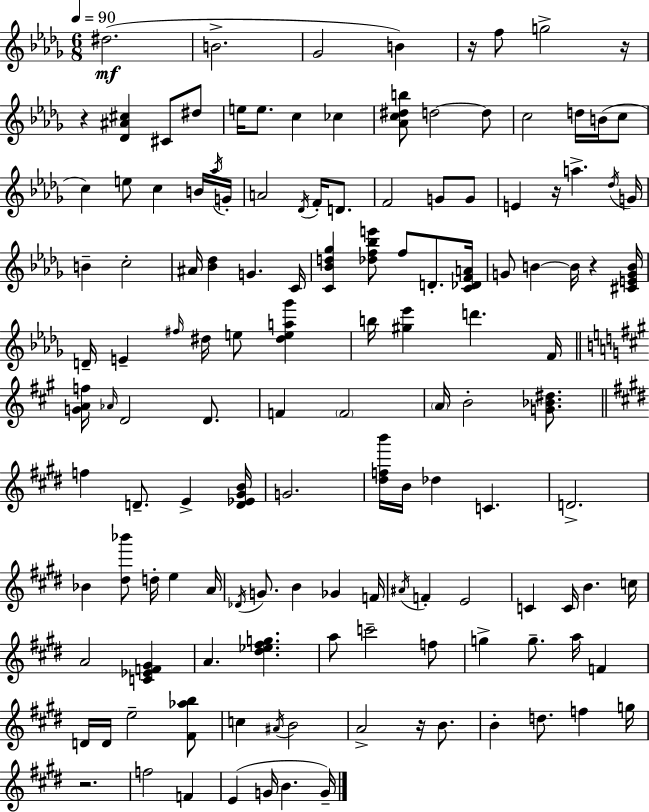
X:1
T:
M:6/8
L:1/8
Q:1/4=90
K:Bbm
(!mf!^d6 | !accent!=B6 | G4 =B2) | z/2 f !accent!=g4 z/2 |
z2 [D^A^c]2 ^C ^d | =e/2 =e3/2 c2 _c2 | [Ac^d=b] =d4- =d | c4 =d/2 (=B/2 c |
c2) =e c2 =B/2 {/a/2} .=G/2 | =A4 {/D/2} .F/2 =D3/2 | F4 =G =G | =E2 z/2 !accent!=a3 {/d/2} =G/2 |
!tenuto!=B2 .c4 | ^A/2 [Bd]2 =G3 C/2 | [CB=dg]2 [_dfb=e'] f .=D3/2 [C_DF=A]/2 | =G =B2- =B/2 z2 [^C=E=G=B]/2 |
!tenuto!=D/2 !tenuto!=E2 {^f/2} ^d/2 =e [^d=e=ag']2 | =b/2 [^ge']2 =d'3 F/2 ||
K:A
[=GA=f]/2 {_A/2} D4 D3/2 | =F2 =F4 | A/2 .B4 [=G_B^d]3/2 ||
K:E
=f2 !tenuto!=D3/2 !accent!E2 [=D_EGB]/2 | =G6 | [d=fb']/2 B/2 _d2 =C3 | !accent!=D6 |
_B2 [d_b'] .=d/2 e2 A/2 | {/_D/2} =G3/2 B2 _G2 =F/2 | {/^A/2} .=F2 E4 | =C2 =C/2 B3 =c/2 |
A4 [=C_E=FG]2 | A3 [d_ef=g]3 | a !tenuto!=c'4 =f | !accent!=g2 !tenuto!=g3/2 a/2 =F2 |
=D/2 =D/2 !tenuto!e4 [F_ab] | =c2 {/^A/2} B4 | !accent!A4 z/2 B3/2 | .B2 =d3/2 =f2 =g/2 |
z6 | =f4 =F2 | (E2 =G/2 B3 !tenuto!=G/2) |]